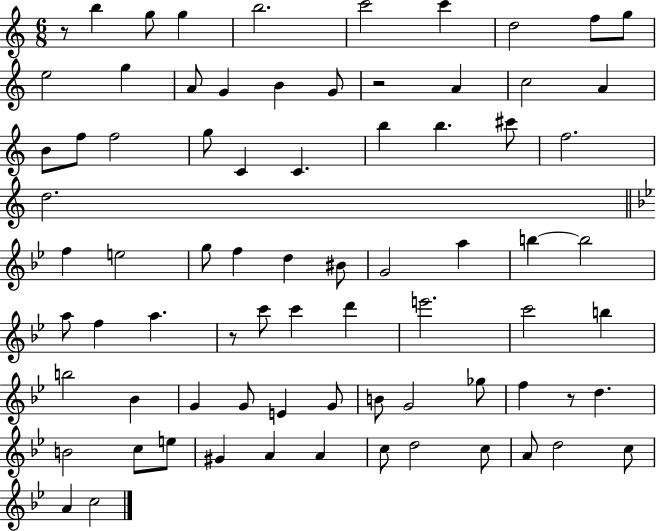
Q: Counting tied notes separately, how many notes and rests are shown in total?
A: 77